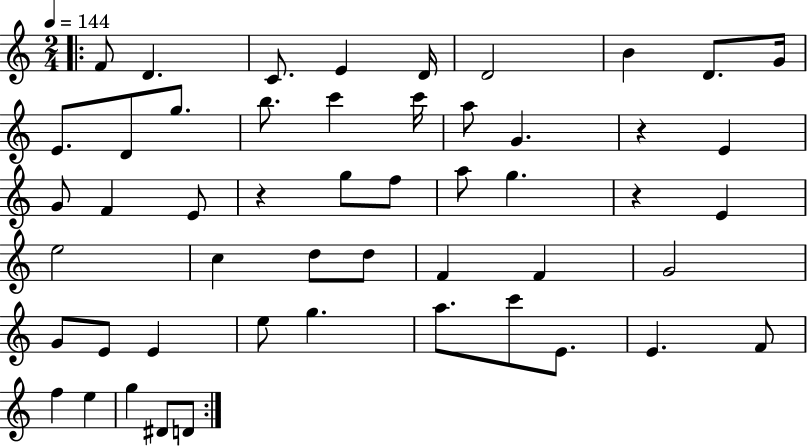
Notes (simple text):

F4/e D4/q. C4/e. E4/q D4/s D4/h B4/q D4/e. G4/s E4/e. D4/e G5/e. B5/e. C6/q C6/s A5/e G4/q. R/q E4/q G4/e F4/q E4/e R/q G5/e F5/e A5/e G5/q. R/q E4/q E5/h C5/q D5/e D5/e F4/q F4/q G4/h G4/e E4/e E4/q E5/e G5/q. A5/e. C6/e E4/e. E4/q. F4/e F5/q E5/q G5/q D#4/e D4/e